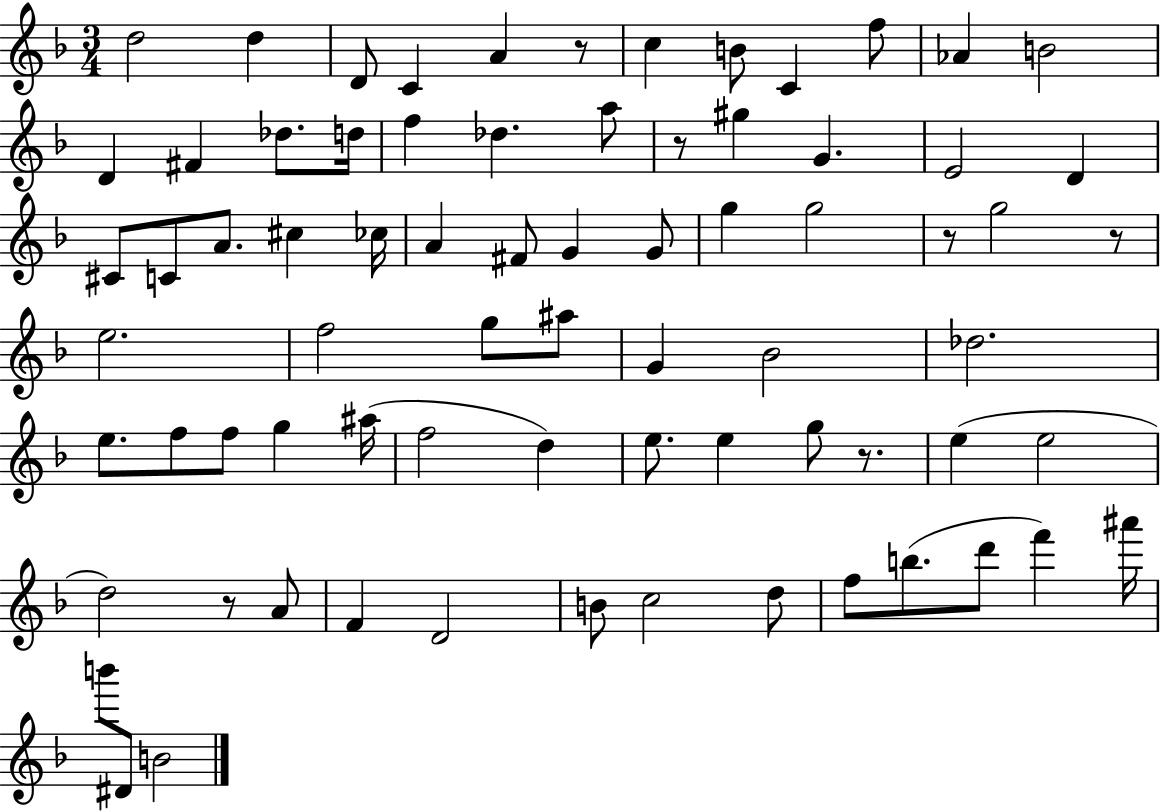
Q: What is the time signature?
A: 3/4